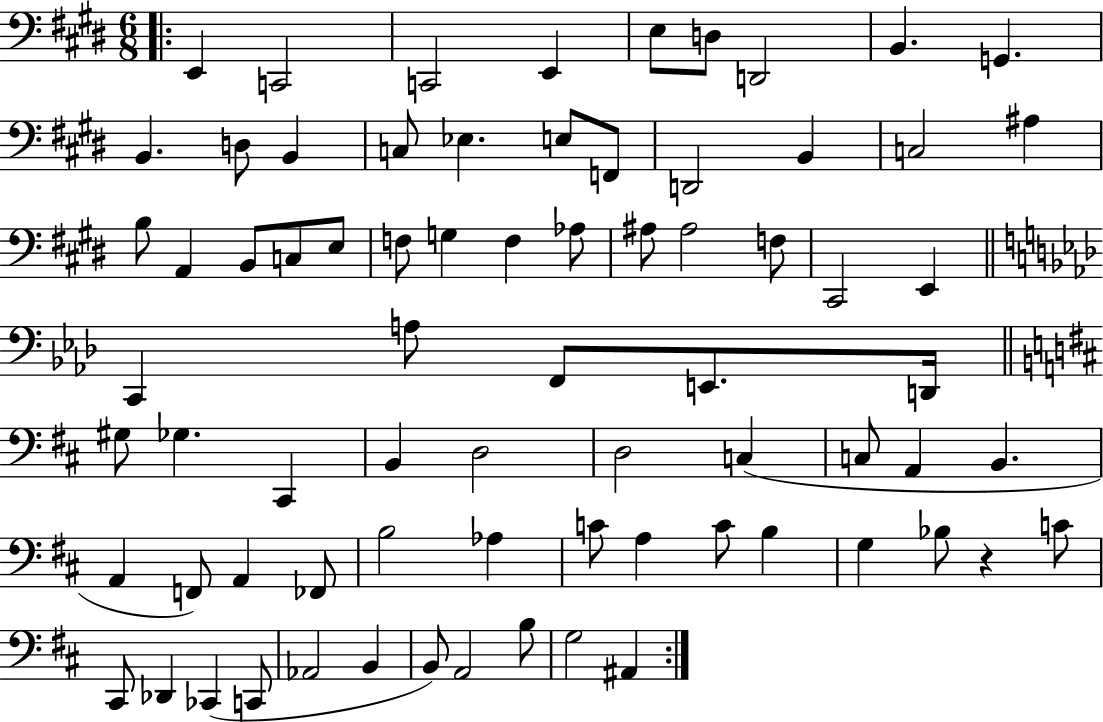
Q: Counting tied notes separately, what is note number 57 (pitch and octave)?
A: A3